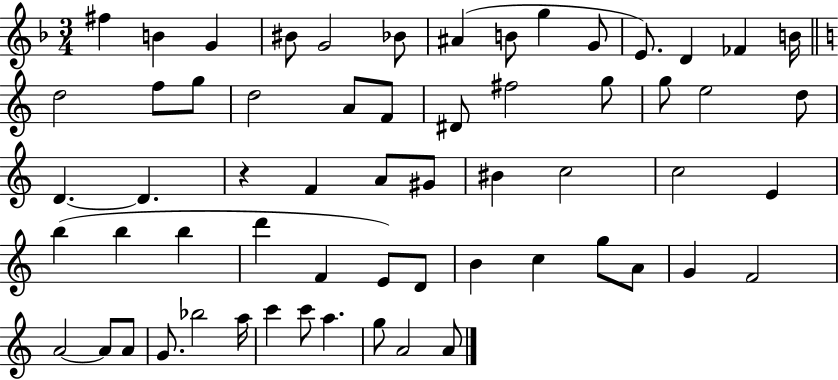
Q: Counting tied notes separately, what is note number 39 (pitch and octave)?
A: D6